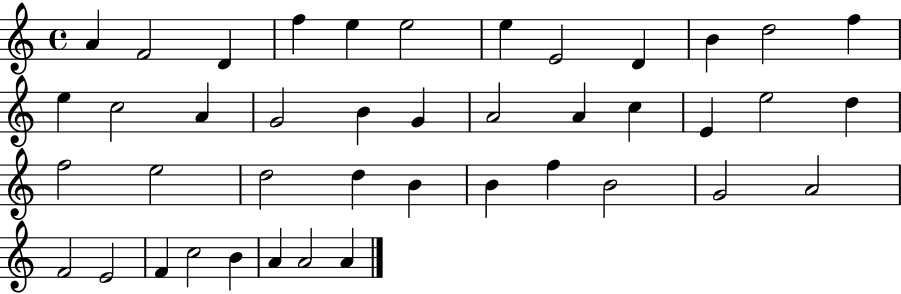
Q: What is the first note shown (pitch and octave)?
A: A4